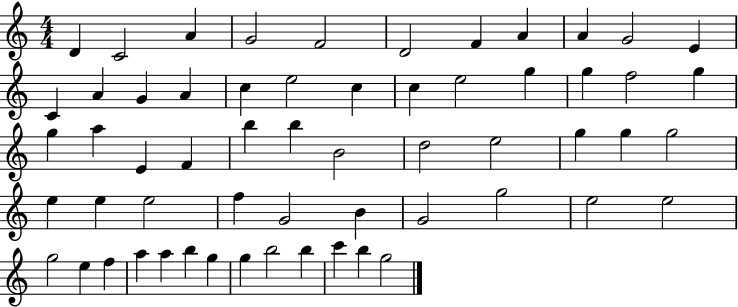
D4/q C4/h A4/q G4/h F4/h D4/h F4/q A4/q A4/q G4/h E4/q C4/q A4/q G4/q A4/q C5/q E5/h C5/q C5/q E5/h G5/q G5/q F5/h G5/q G5/q A5/q E4/q F4/q B5/q B5/q B4/h D5/h E5/h G5/q G5/q G5/h E5/q E5/q E5/h F5/q G4/h B4/q G4/h G5/h E5/h E5/h G5/h E5/q F5/q A5/q A5/q B5/q G5/q G5/q B5/h B5/q C6/q B5/q G5/h